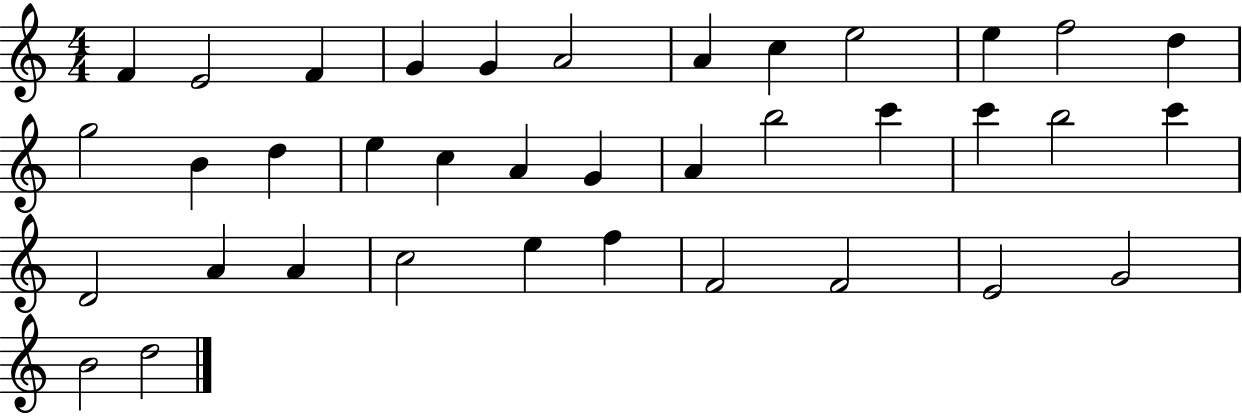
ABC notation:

X:1
T:
M:4/4
L:1/8
K:C
F2 E4 F2 | G2 G2 A4 | A2 c2 e4 | e2 f4 d2 |
g4 B2 d2 | e2 c2 A2 G2 | A2 b4 c'2 | c'2 b4 c'2 |
D4 A2 A2 | c4 e2 f2 | F4 F4 | E4 G4 |
B4 d4 |]